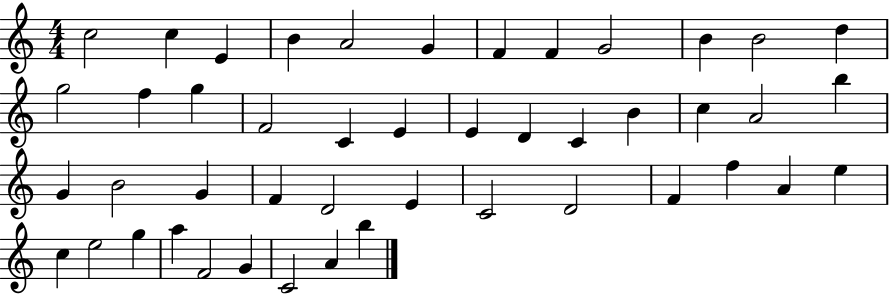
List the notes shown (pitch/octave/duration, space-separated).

C5/h C5/q E4/q B4/q A4/h G4/q F4/q F4/q G4/h B4/q B4/h D5/q G5/h F5/q G5/q F4/h C4/q E4/q E4/q D4/q C4/q B4/q C5/q A4/h B5/q G4/q B4/h G4/q F4/q D4/h E4/q C4/h D4/h F4/q F5/q A4/q E5/q C5/q E5/h G5/q A5/q F4/h G4/q C4/h A4/q B5/q